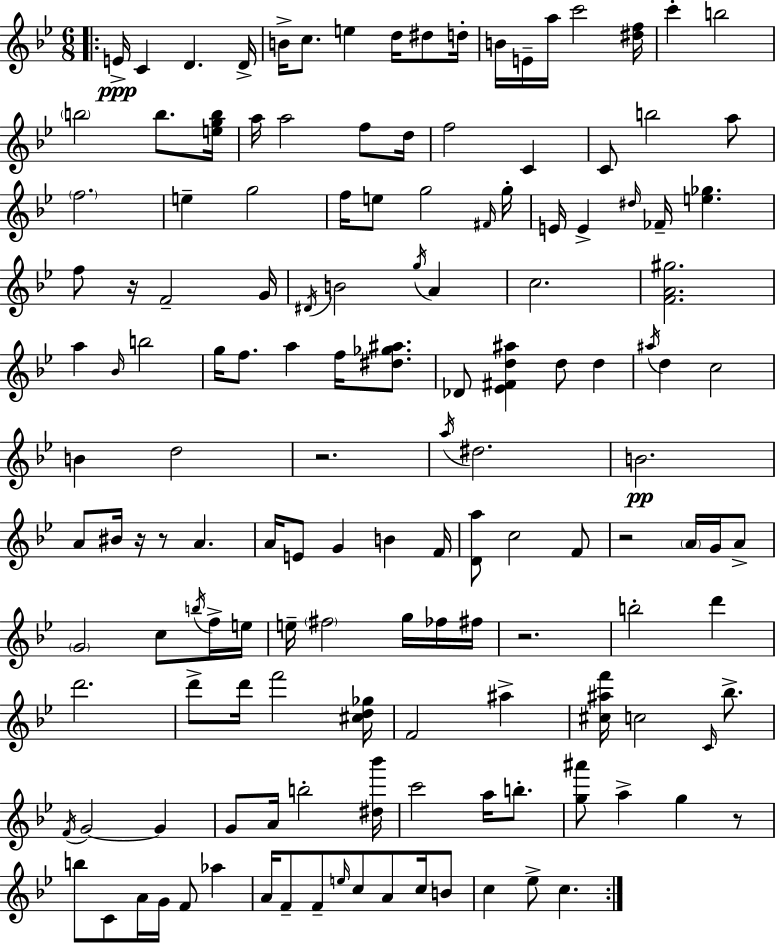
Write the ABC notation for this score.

X:1
T:
M:6/8
L:1/8
K:Bb
|: !ppp!!accent!=E/2 C2 D3 !accent!D/2 | !accent!=B/2 c3/2 =e2 d/2 ^d .=d/2 | =B/2 !tenuto!=E/2 a/2 c'4 [^df]/2 | .c'2 =b4 |
=b4 =b3/2 [=eg=b]/2 | a/2 a4 f d/2 | f4 C2 | C =b4 a |
f6 | !tenuto!=e2 g4 | f/2 =e g4 {^F/2} .g/2 | =E/2 !accent!=E2 {^d/2} !tenuto!_F/2 [=e_g]3 |
f z/2 !tenuto!F4 G/2 | {/^D/2} =B4 {/g/2} A2 | c6 | [FA^g]6 |
a2 {B/2} =b4 | g/2 f3/2 a2 f/2 [^d_g^a]3/2 | _D [E^F=d^a]2 =d =d2 | {/^a/2} d2 c4 |
=B2 d4 | z6 | {/a/2} ^d6 | !pp!=B6 |
A ^B/2 z/2 z A3 | A/2 =E G2 =B2 F/2 | [Da] c4 F | z4 A/2 G/2 !accent!A |
G4 c {/=b/2} !accent!f/2 =e/2 | !tenuto!=e/2 ^f4 g/2 _f/2 ^f/2 | z6 | .=b4 d'2 |
d'6 | !accent!d' d'/2 f'4 [^cd_g]/2 | F4 !accent!^a2 | [^c^af']/2 =c4 {=C/2} !accent!b3/2 |
{/F/2} G4- G2 | G A/2 .=b4 [^d_b']/2 | c'4 a/2 .=b3/2 | [g^a'] !accent!=a2 g2 z |
=b C A/2 G/2 F _a2 | A/2 !tenuto!F !tenuto!F {=e/2} c A c/2 =B | c2 !accent!e c3 :|